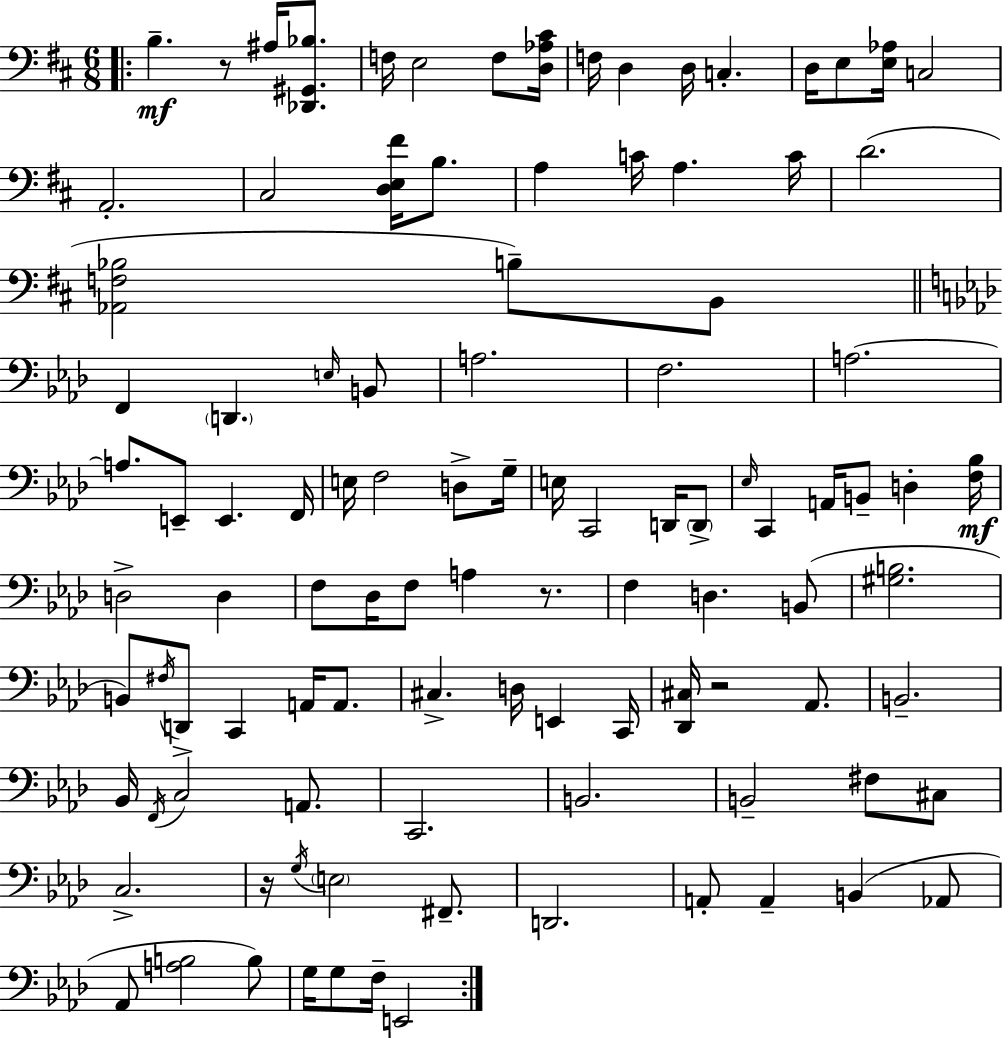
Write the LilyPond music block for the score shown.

{
  \clef bass
  \numericTimeSignature
  \time 6/8
  \key d \major
  \repeat volta 2 { \bar ".|:" b4.--\mf r8 ais16 <des, gis, bes>8. | f16 e2 f8 <d aes cis'>16 | f16 d4 d16 c4.-. | d16 e8 <e aes>16 c2 | \break a,2.-. | cis2 <d e fis'>16 b8. | a4 c'16 a4. c'16 | d'2.( | \break <aes, f bes>2 b8--) b,8 | \bar "||" \break \key aes \major f,4 \parenthesize d,4. \grace { e16 } b,8 | a2. | f2. | a2.~ | \break a8. e,8-- e,4. f,16 | e16 f2 d8-> g16-- | e16 c,2 d,16 \parenthesize d,8-> | \grace { ees16 } c,4 a,16 b,8-- d4-. <f bes>16\mf | \break d2-> d4 | f8 des16 f8 a4 r8. | f4 d4. b,8( | <gis b>2. | \break b,8) \acciaccatura { fis16 } d,8-> c,4 a,16 a,8. | cis4.-> d16 e,4 c,16 | <des, cis>16 r2 aes,8. | b,2.-- | \break bes,16 \acciaccatura { f,16 } c2 a,8. | c,2. | b,2. | b,2-- fis8 cis8 | \break c2.-> | r16 \acciaccatura { g16 } \parenthesize e2 fis,8.-- | d,2. | a,8-. a,4-- b,4( aes,8 | \break aes,8 <a b>2 b8) | g16 g8 f16-- e,2 | }
}